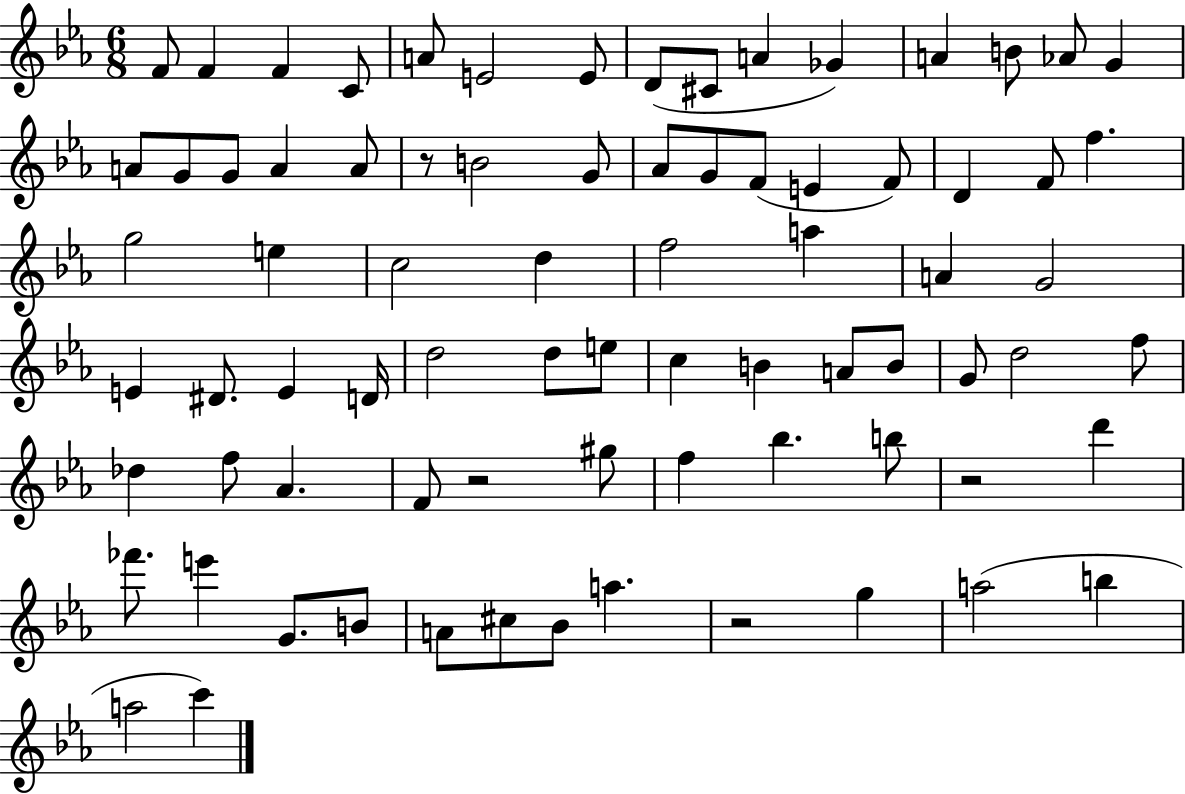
{
  \clef treble
  \numericTimeSignature
  \time 6/8
  \key ees \major
  f'8 f'4 f'4 c'8 | a'8 e'2 e'8 | d'8( cis'8 a'4 ges'4) | a'4 b'8 aes'8 g'4 | \break a'8 g'8 g'8 a'4 a'8 | r8 b'2 g'8 | aes'8 g'8 f'8( e'4 f'8) | d'4 f'8 f''4. | \break g''2 e''4 | c''2 d''4 | f''2 a''4 | a'4 g'2 | \break e'4 dis'8. e'4 d'16 | d''2 d''8 e''8 | c''4 b'4 a'8 b'8 | g'8 d''2 f''8 | \break des''4 f''8 aes'4. | f'8 r2 gis''8 | f''4 bes''4. b''8 | r2 d'''4 | \break fes'''8. e'''4 g'8. b'8 | a'8 cis''8 bes'8 a''4. | r2 g''4 | a''2( b''4 | \break a''2 c'''4) | \bar "|."
}